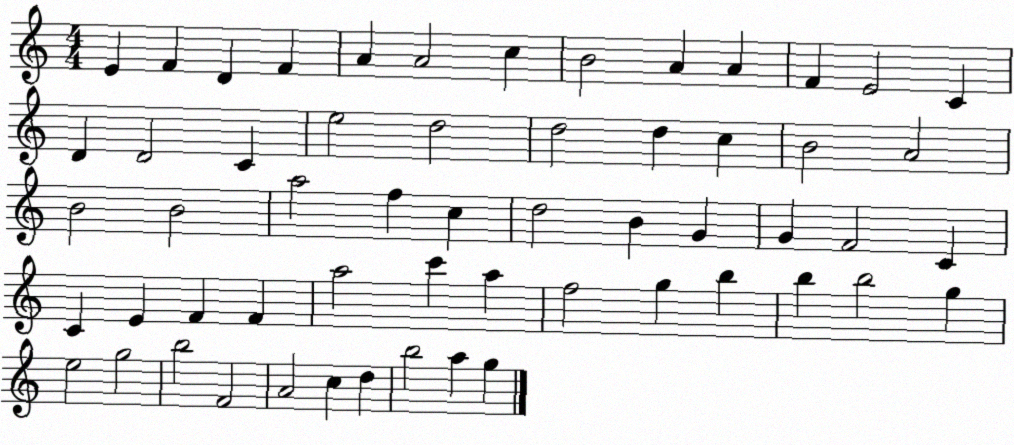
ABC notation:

X:1
T:
M:4/4
L:1/8
K:C
E2 F2 D2 F2 | A2 A4 c2 | B4 A2 A2 | F2 E4 C2 |
D2 D4 C2 | e4 d4 | d4 d2 c2 | B4 A4 |
B4 B4 | a4 f2 c2 | d4 B2 G2 | G2 F4 C2 |
C2 E2 F2 F2 | a4 c'2 a2 | f4 g2 b2 | b2 b4 g2 |
e4 g4 | b4 F4 | A4 c2 d2 | b4 a2 g2 |]